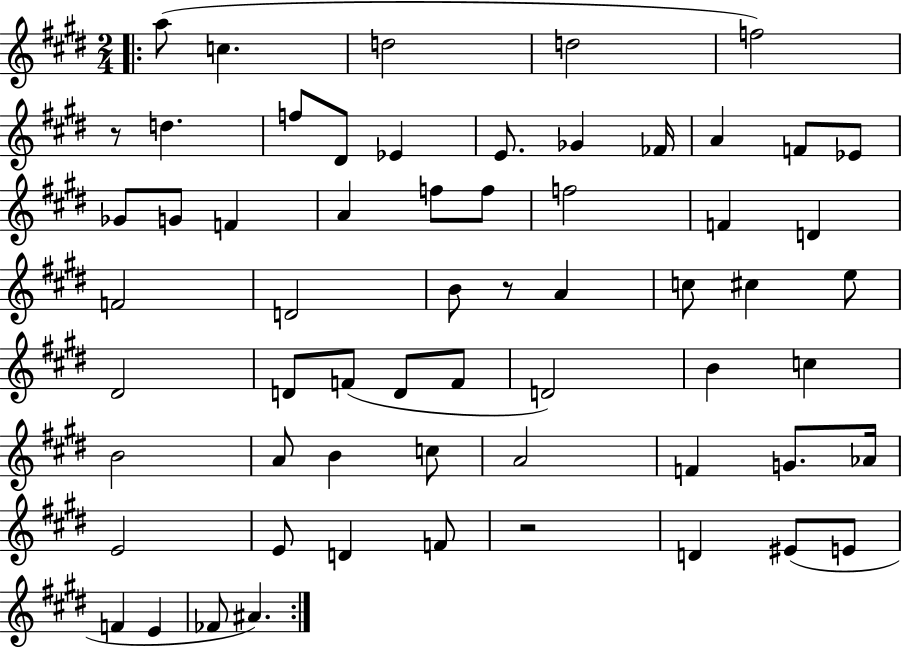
X:1
T:
M:2/4
L:1/8
K:E
|: (a =c3 | =d4 | =d4 | =f4) |
z =d3 | =f D _E2 | E3/2 _G2 _F/2 | A2 =F _E |
_G =G =F2 | A2 =f =f | =f4 | =F2 =D2 |
=F4 | =D4 | B z A2 | =c ^c2 e |
D4 | =D (=F =D =F | =D4) | B2 =c2 |
B4 | A B2 =c | A4 | =F2 =G3/2 _A/2 |
E4 | E =D2 =F | z4 | =D2 (^E =E |
=F2 E2 | _F ^A3) :|